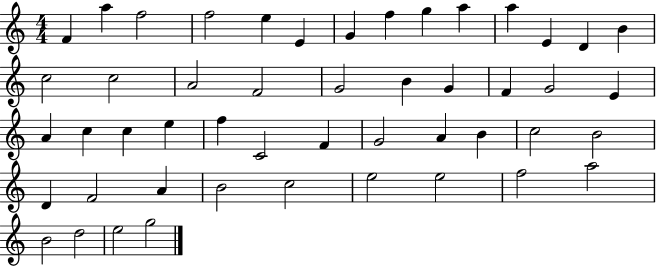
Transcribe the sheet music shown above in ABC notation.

X:1
T:
M:4/4
L:1/8
K:C
F2 a2 f4 | f4 e2 E2 | G2 f2 g2 a2 | a2 E2 D2 B2 |
c4 c4 | A4 F4 | G4 B2 G2 | F2 G4 E2 |
A2 c2 c2 e2 | f2 C4 F2 | G4 A2 B2 | c4 B4 |
D2 F4 A2 | B4 c4 | e4 e4 | f4 a4 |
B4 d4 | e4 g4 |]